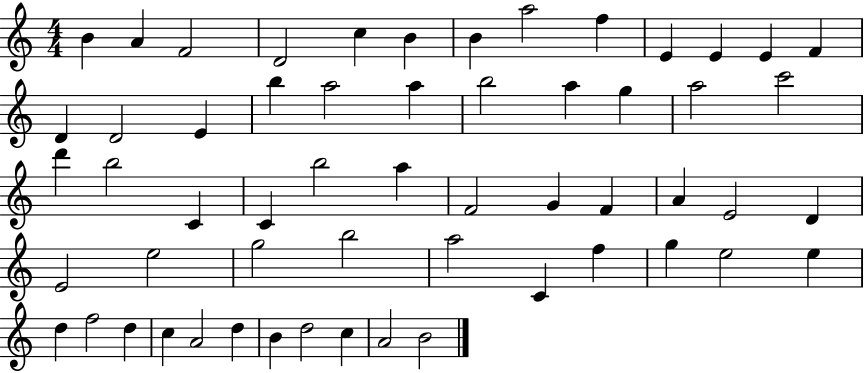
{
  \clef treble
  \numericTimeSignature
  \time 4/4
  \key c \major
  b'4 a'4 f'2 | d'2 c''4 b'4 | b'4 a''2 f''4 | e'4 e'4 e'4 f'4 | \break d'4 d'2 e'4 | b''4 a''2 a''4 | b''2 a''4 g''4 | a''2 c'''2 | \break d'''4 b''2 c'4 | c'4 b''2 a''4 | f'2 g'4 f'4 | a'4 e'2 d'4 | \break e'2 e''2 | g''2 b''2 | a''2 c'4 f''4 | g''4 e''2 e''4 | \break d''4 f''2 d''4 | c''4 a'2 d''4 | b'4 d''2 c''4 | a'2 b'2 | \break \bar "|."
}